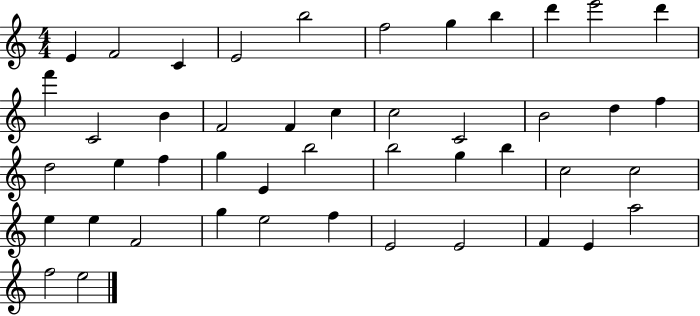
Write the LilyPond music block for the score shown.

{
  \clef treble
  \numericTimeSignature
  \time 4/4
  \key c \major
  e'4 f'2 c'4 | e'2 b''2 | f''2 g''4 b''4 | d'''4 e'''2 d'''4 | \break f'''4 c'2 b'4 | f'2 f'4 c''4 | c''2 c'2 | b'2 d''4 f''4 | \break d''2 e''4 f''4 | g''4 e'4 b''2 | b''2 g''4 b''4 | c''2 c''2 | \break e''4 e''4 f'2 | g''4 e''2 f''4 | e'2 e'2 | f'4 e'4 a''2 | \break f''2 e''2 | \bar "|."
}